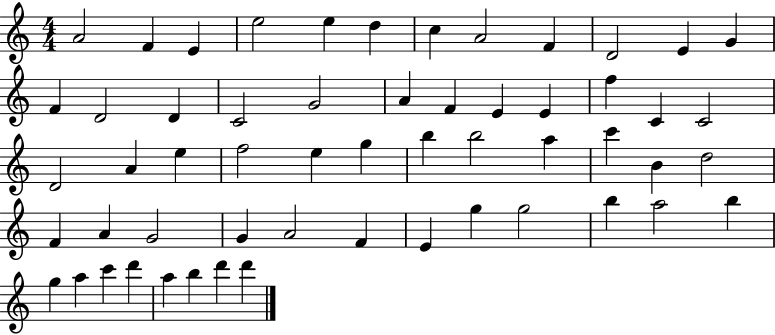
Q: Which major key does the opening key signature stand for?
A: C major